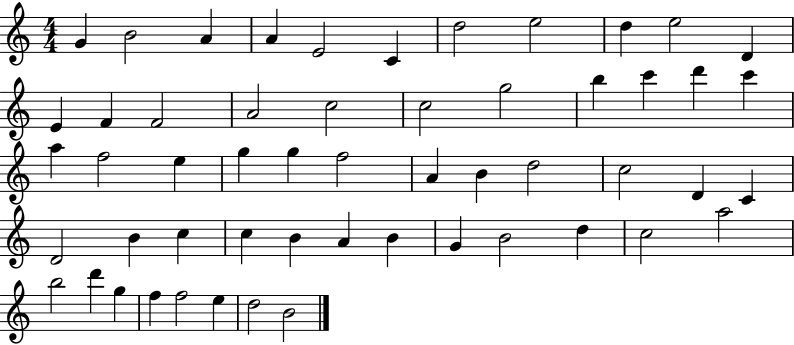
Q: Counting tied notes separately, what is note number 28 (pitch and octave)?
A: F5